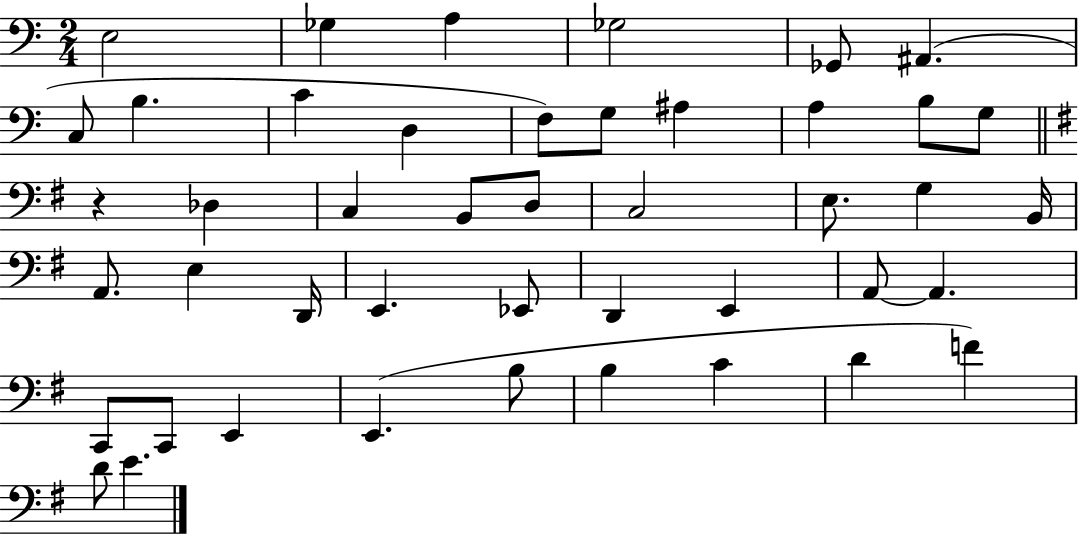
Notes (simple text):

E3/h Gb3/q A3/q Gb3/h Gb2/e A#2/q. C3/e B3/q. C4/q D3/q F3/e G3/e A#3/q A3/q B3/e G3/e R/q Db3/q C3/q B2/e D3/e C3/h E3/e. G3/q B2/s A2/e. E3/q D2/s E2/q. Eb2/e D2/q E2/q A2/e A2/q. C2/e C2/e E2/q E2/q. B3/e B3/q C4/q D4/q F4/q D4/e E4/q.